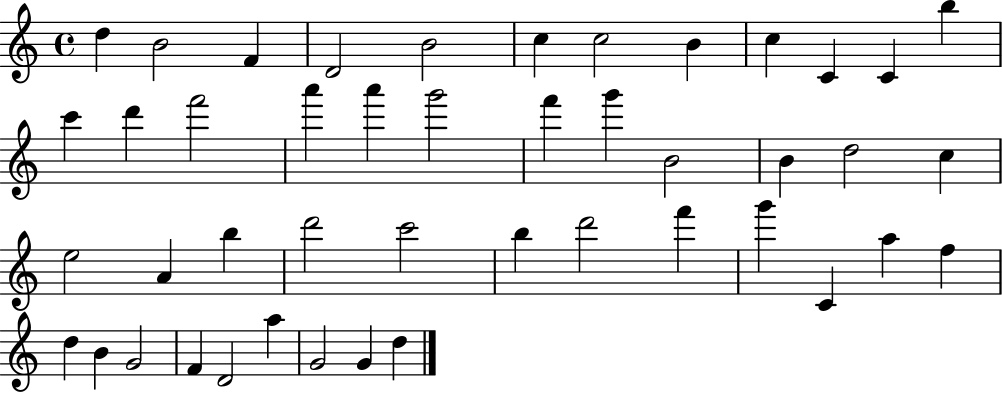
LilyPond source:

{
  \clef treble
  \time 4/4
  \defaultTimeSignature
  \key c \major
  d''4 b'2 f'4 | d'2 b'2 | c''4 c''2 b'4 | c''4 c'4 c'4 b''4 | \break c'''4 d'''4 f'''2 | a'''4 a'''4 g'''2 | f'''4 g'''4 b'2 | b'4 d''2 c''4 | \break e''2 a'4 b''4 | d'''2 c'''2 | b''4 d'''2 f'''4 | g'''4 c'4 a''4 f''4 | \break d''4 b'4 g'2 | f'4 d'2 a''4 | g'2 g'4 d''4 | \bar "|."
}